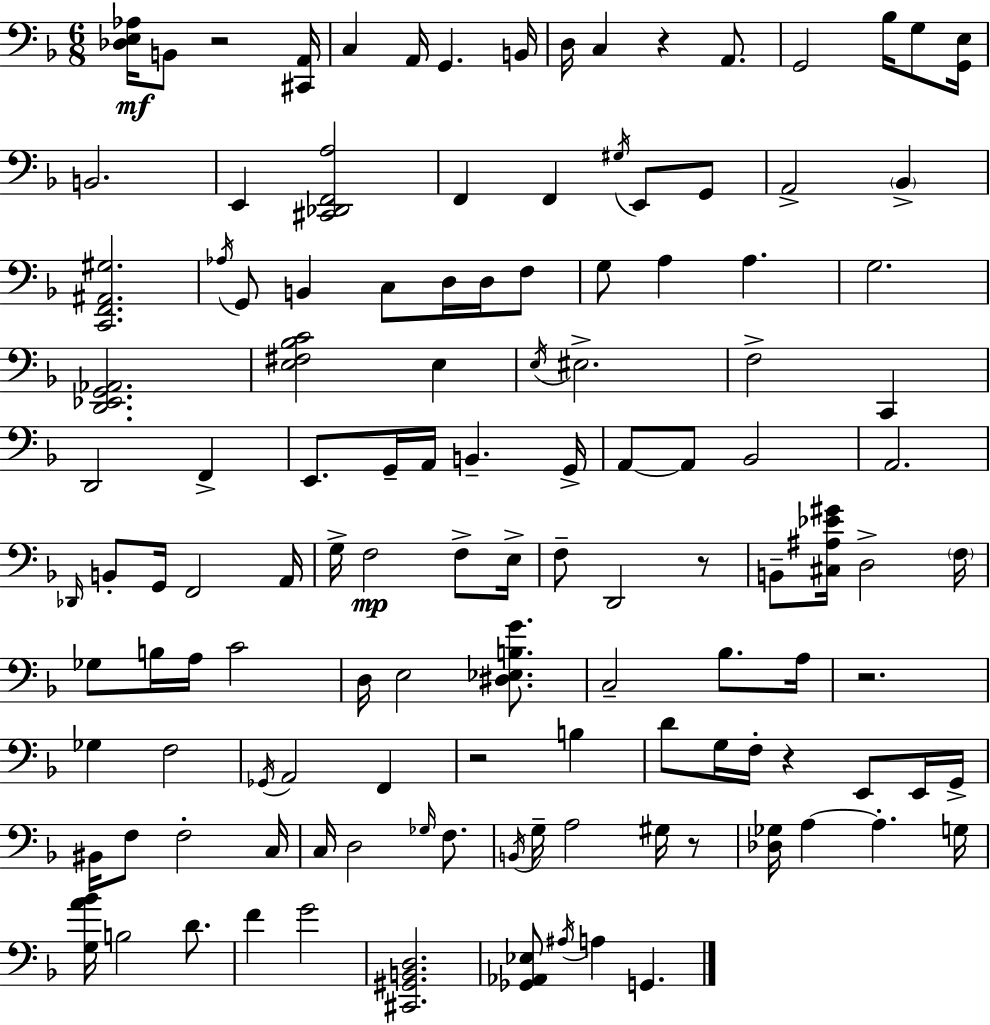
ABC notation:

X:1
T:
M:6/8
L:1/8
K:F clef=bass
!mf![_D,E,_A,]/2 =B,, z4 [^C,,=A,,]/2 | C,2 A,,/2 G,,3 =B,,/2 | D,/2 C,2 z2 A,,3/2 | G,,4 B,/2 G, [G,,E,]/2 |
=B,,6 | E,,2 [^C,,_D,,F,,A,]4 | F,,2 F,,2 {/^G,/2} E,, =G,, | !accent!A,,4 !accent!B,,2 |
[C,,F,,^A,,^G,]6 | {/_A,/2} G,, =B,,2 C, D,/2 D,/2 F, | G, A,2 A,3 | G,6 |
[D,,_E,,G,,_A,,]6 | [E,^F,B,C]4 E,2 | {/E,/2} !accent!^E,6 | !accent!F,4 C,,2 |
D,,4 !accent!F,,2 | E,,3/2 !tenuto!G,,/2 A,,/2 !tenuto!=B,,3 !accent!G,,/2 | A,,- A,, B,,4 | A,,6 |
{_D,,/2} .=B,, G,,/2 F,,4 A,,/2 | !accent!G,/2 !mp!F,4 !accent!F, !accent!E,/2 | !tenuto!F, D,,4 z | !tenuto!=B,, [^C,^A,_E^G]/2 !accent!D,4 F,/2 |
_G, =B,/2 A,/2 C4 | D,/2 E,4 [^D,_E,=B,G]3/2 | !tenuto!C,4 B,3/2 A,/2 | z6 |
_G,2 F,4 | {/_G,,/2} A,,4 F,,2 | z4 =B,2 | D G,/2 .F,/2 z2 E,, E,,/2 !accent!G,,/2 |
^B,,/2 F, .F,4 C,/2 | C,/2 D,4 {_G,/2} F,3/2 | {/=B,,/2} !tenuto!G,/2 A,4 ^G,/2 z | [_D,_G,]/2 A,2- .A,3 =G,/2 |
[G,AB]/2 =B,4 D3/2 | F2 G4 | [^C,,^G,,=B,,D,]6 | [_G,,_A,,_E,] {/^A,/2} =A,2 =G,,3 |]